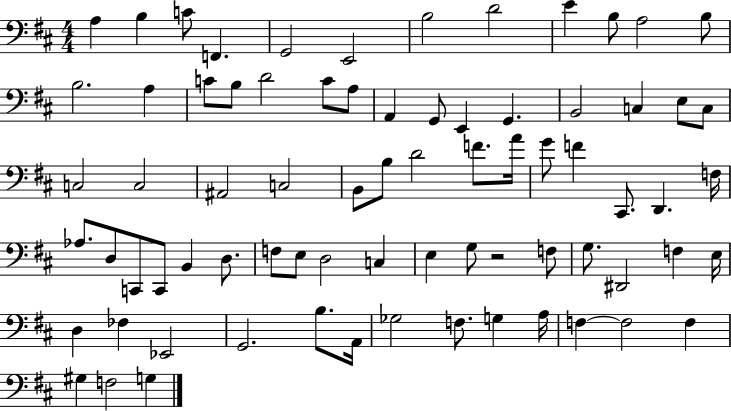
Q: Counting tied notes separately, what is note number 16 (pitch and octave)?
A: B3